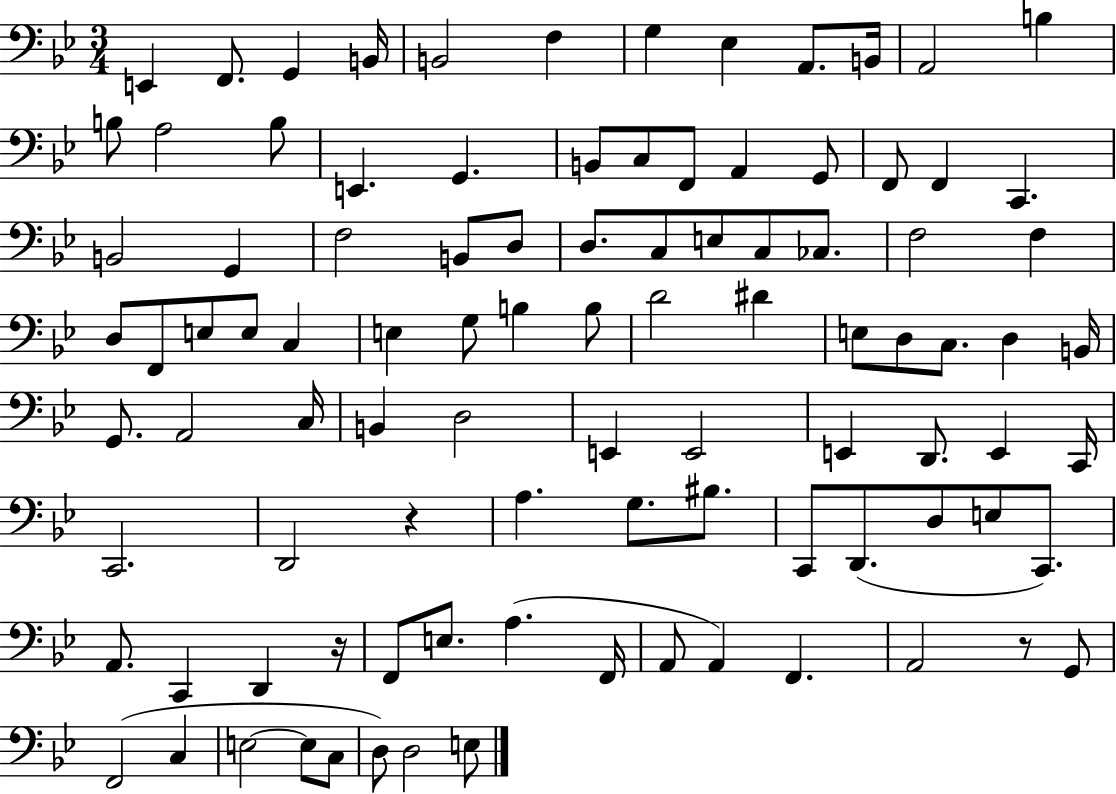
E2/q F2/e. G2/q B2/s B2/h F3/q G3/q Eb3/q A2/e. B2/s A2/h B3/q B3/e A3/h B3/e E2/q. G2/q. B2/e C3/e F2/e A2/q G2/e F2/e F2/q C2/q. B2/h G2/q F3/h B2/e D3/e D3/e. C3/e E3/e C3/e Cb3/e. F3/h F3/q D3/e F2/e E3/e E3/e C3/q E3/q G3/e B3/q B3/e D4/h D#4/q E3/e D3/e C3/e. D3/q B2/s G2/e. A2/h C3/s B2/q D3/h E2/q E2/h E2/q D2/e. E2/q C2/s C2/h. D2/h R/q A3/q. G3/e. B#3/e. C2/e D2/e. D3/e E3/e C2/e. A2/e. C2/q D2/q R/s F2/e E3/e. A3/q. F2/s A2/e A2/q F2/q. A2/h R/e G2/e F2/h C3/q E3/h E3/e C3/e D3/e D3/h E3/e